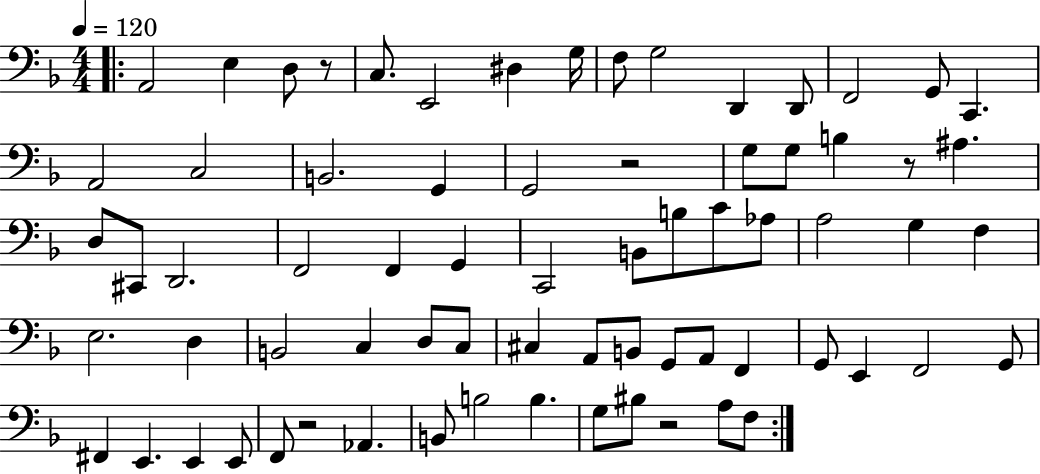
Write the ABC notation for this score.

X:1
T:
M:4/4
L:1/8
Q:1/4=120
K:F clef=bass
|: A,,4 E,2 D, z | C,3/2 E,,4 ^D,2 G,/2 | F, G,4 D,,2 D,, | F,,4 G,, C,,3 |
A,,4 C,4 | =B,,6 G,,2 | G,,4 z4 | G, G, =B,2 z ^A,3 |
D, ^C,, D,,6 | F,,4 F,,2 G,,2 | C,,4 =B,, =B, C _A, | A,4 G,2 F,2 |
E,6 D,2 | =B,,4 C,2 D, C, | ^C,2 A,, =B,, G,, A,, F,,2 | G,, E,,2 F,,4 G,, |
^F,,2 E,,3 E,,2 E,, | F,, z4 _A,,3 | =B,, =B,4 =B,3 | G, ^B, z4 A, F, :|